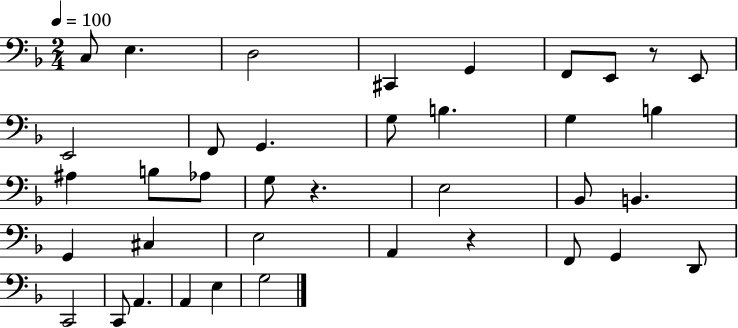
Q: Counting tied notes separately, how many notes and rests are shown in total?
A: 38